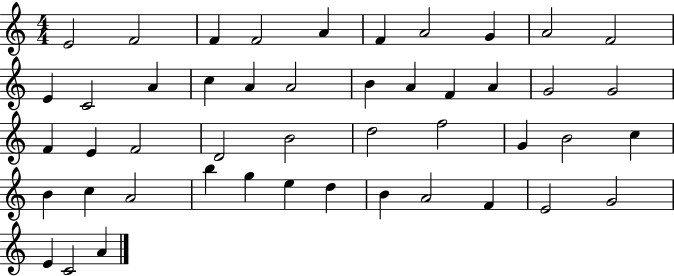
{
  \clef treble
  \numericTimeSignature
  \time 4/4
  \key c \major
  e'2 f'2 | f'4 f'2 a'4 | f'4 a'2 g'4 | a'2 f'2 | \break e'4 c'2 a'4 | c''4 a'4 a'2 | b'4 a'4 f'4 a'4 | g'2 g'2 | \break f'4 e'4 f'2 | d'2 b'2 | d''2 f''2 | g'4 b'2 c''4 | \break b'4 c''4 a'2 | b''4 g''4 e''4 d''4 | b'4 a'2 f'4 | e'2 g'2 | \break e'4 c'2 a'4 | \bar "|."
}